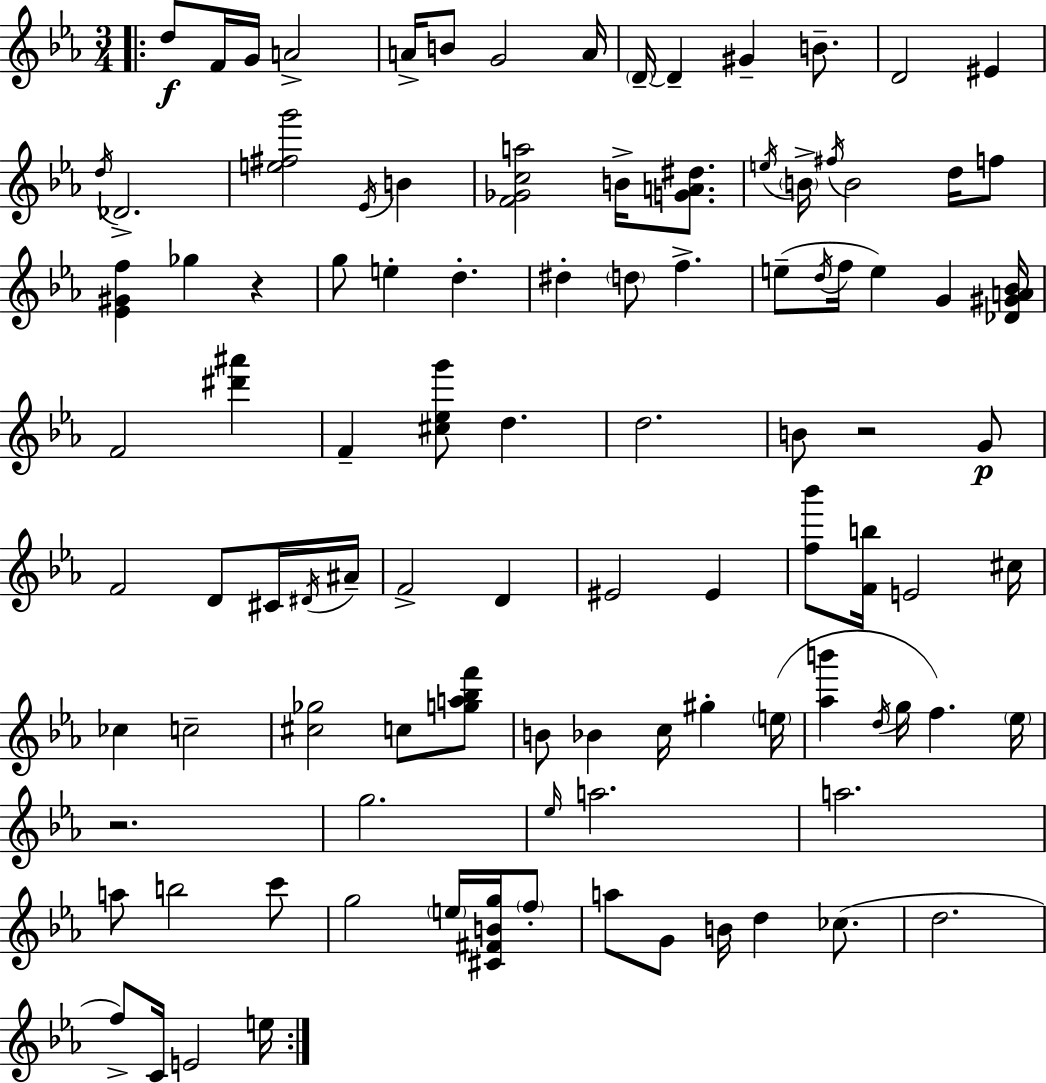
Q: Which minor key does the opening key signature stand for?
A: C minor